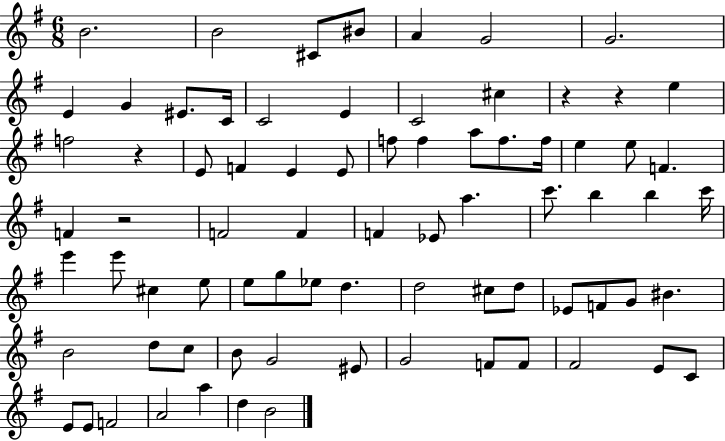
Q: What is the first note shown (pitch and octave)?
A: B4